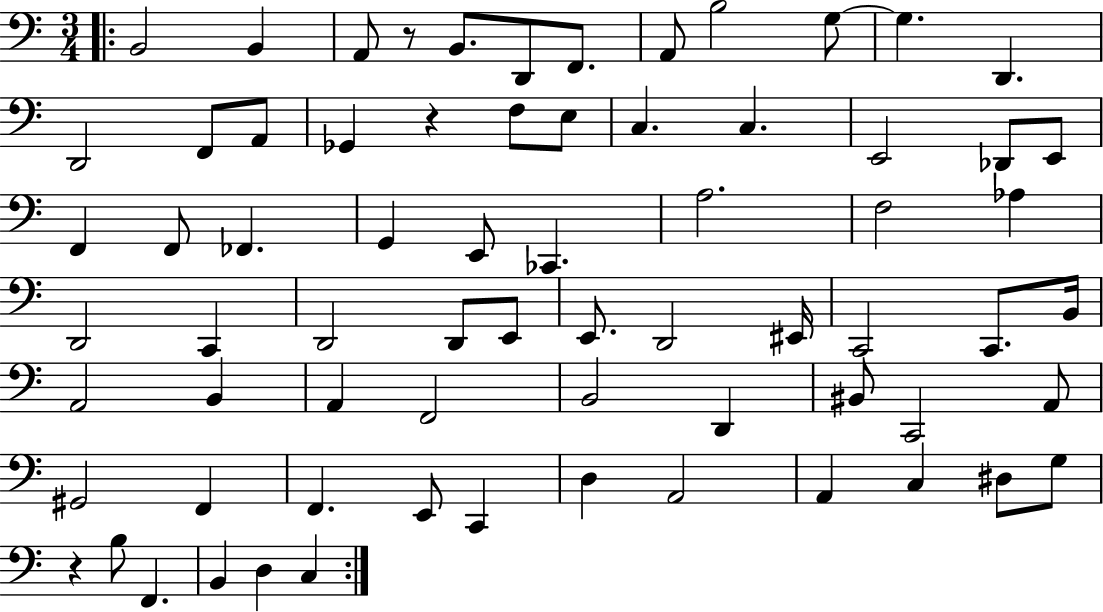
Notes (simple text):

B2/h B2/q A2/e R/e B2/e. D2/e F2/e. A2/e B3/h G3/e G3/q. D2/q. D2/h F2/e A2/e Gb2/q R/q F3/e E3/e C3/q. C3/q. E2/h Db2/e E2/e F2/q F2/e Fb2/q. G2/q E2/e Cb2/q. A3/h. F3/h Ab3/q D2/h C2/q D2/h D2/e E2/e E2/e. D2/h E#2/s C2/h C2/e. B2/s A2/h B2/q A2/q F2/h B2/h D2/q B#2/e C2/h A2/e G#2/h F2/q F2/q. E2/e C2/q D3/q A2/h A2/q C3/q D#3/e G3/e R/q B3/e F2/q. B2/q D3/q C3/q